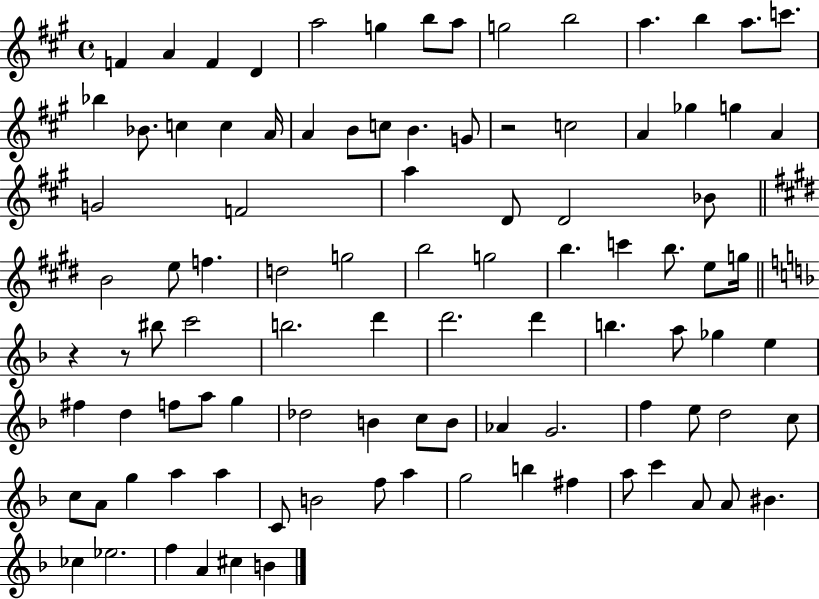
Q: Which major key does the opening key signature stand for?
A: A major